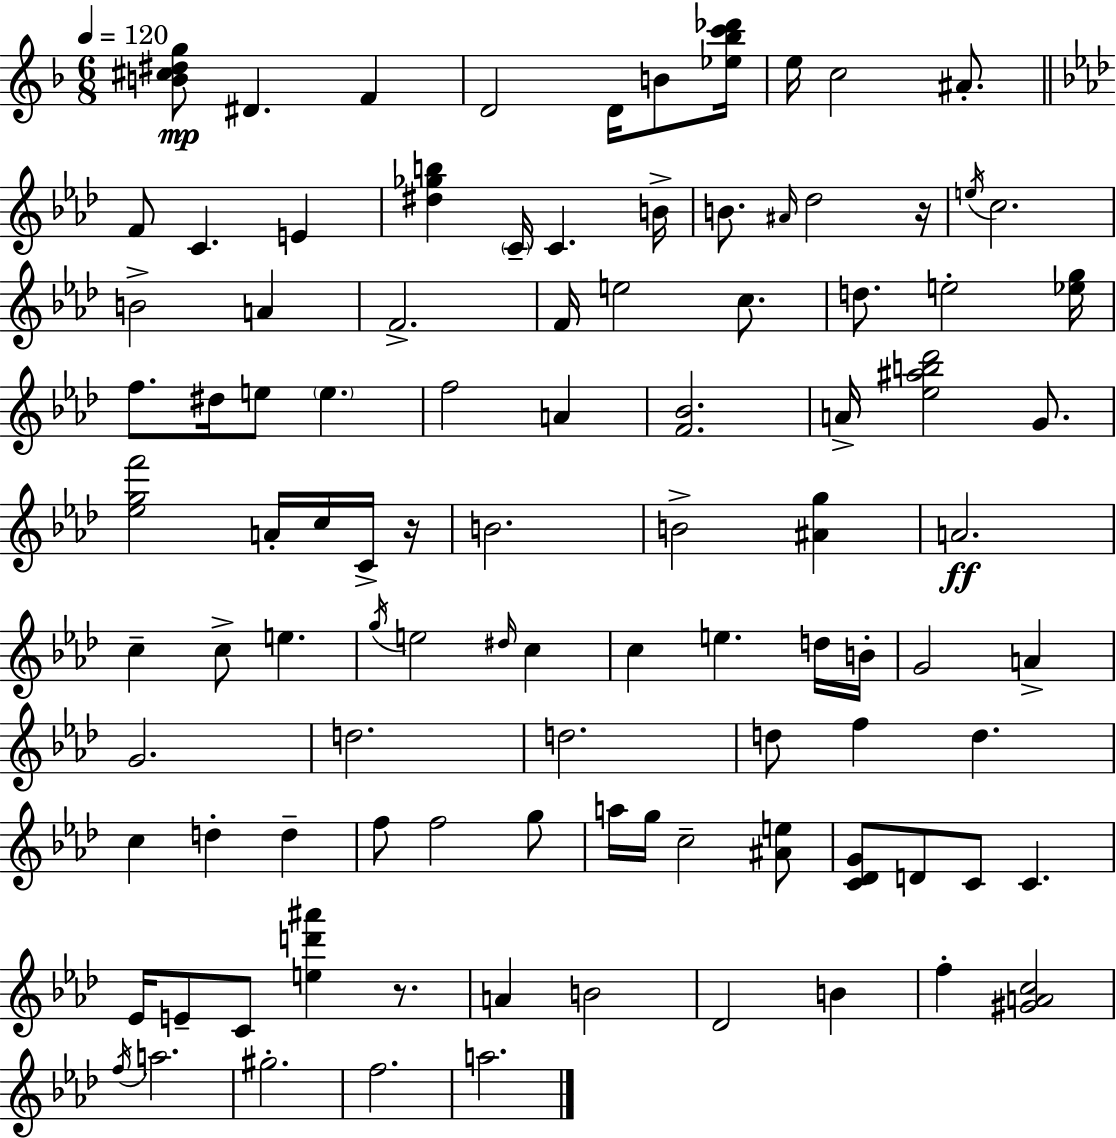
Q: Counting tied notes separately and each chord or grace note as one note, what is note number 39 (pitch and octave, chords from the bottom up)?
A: A4